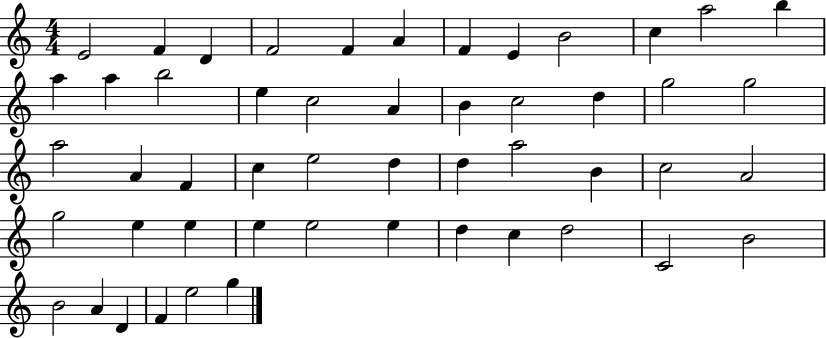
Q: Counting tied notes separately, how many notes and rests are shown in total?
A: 51